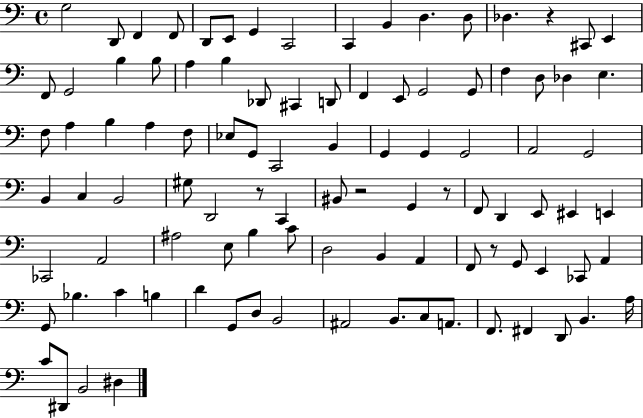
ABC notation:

X:1
T:
M:C
L:1/8
K:C clef=bass
G,4 D,, F,,2 F,, | D,, E,, G,,2 C,,4 | C,,2 B,,2 D,3 D, | _D,3 z2 ^C,, E,,2 |
F,, G,,4 B,2 B, | A,2 B,2 _D,, ^C,,2 =D,, | F,,2 E,, G,,4 G,, | F,2 D, _D,2 E,3 |
F, A,2 B,2 A,2 F, | _E, G,, C,,4 B,,2 | G,,2 G,,2 G,,4 | A,,4 G,,4 |
B,,2 C,2 B,,4 | ^G, D,,4 z C,,2 | ^B,, z4 G,,2 z | F,, D,,2 E,, ^E,,2 =E,,2 |
_C,,4 A,,4 | ^A,4 E, B,2 C | D,4 B,,2 A,,2 | F,, z G,, E,,2 _C,, A,,2 |
G,, _B,3 C2 =B,2 | D2 G,, D, B,,4 | ^A,,4 B,,3/2 C, =A,,3/2 | F,,3/2 ^F,,2 D,, B,,3 A,/2 |
C ^D,, B,,4 ^D,2 |]